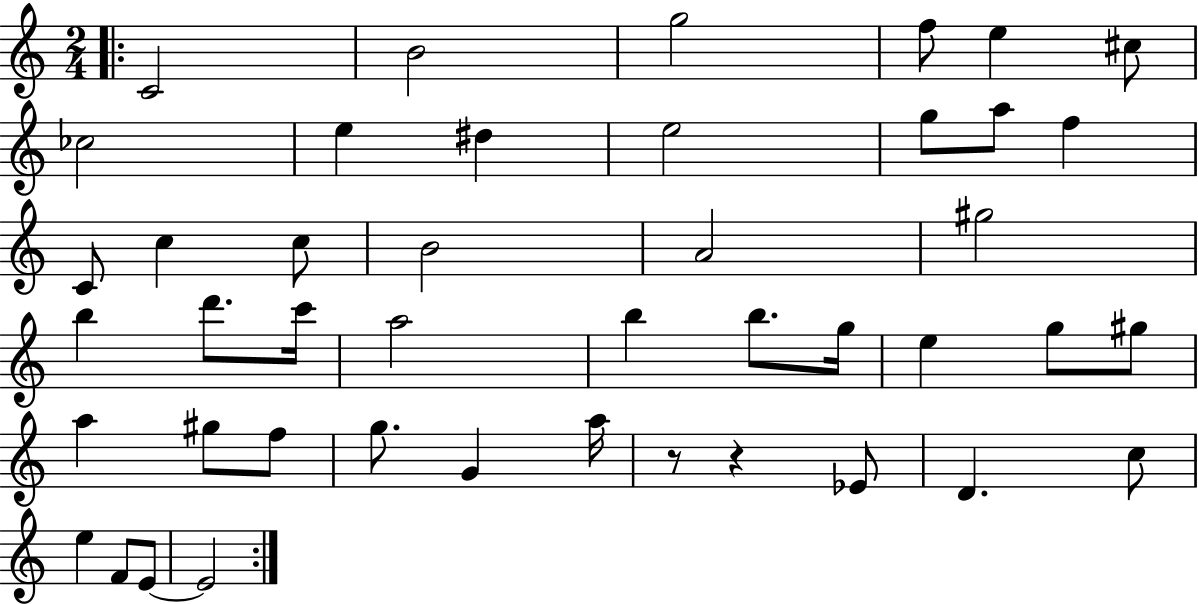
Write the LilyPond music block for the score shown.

{
  \clef treble
  \numericTimeSignature
  \time 2/4
  \key c \major
  \repeat volta 2 { \bar ".|:" c'2 | b'2 | g''2 | f''8 e''4 cis''8 | \break ces''2 | e''4 dis''4 | e''2 | g''8 a''8 f''4 | \break c'8 c''4 c''8 | b'2 | a'2 | gis''2 | \break b''4 d'''8. c'''16 | a''2 | b''4 b''8. g''16 | e''4 g''8 gis''8 | \break a''4 gis''8 f''8 | g''8. g'4 a''16 | r8 r4 ees'8 | d'4. c''8 | \break e''4 f'8 e'8~ | e'2 | }
}